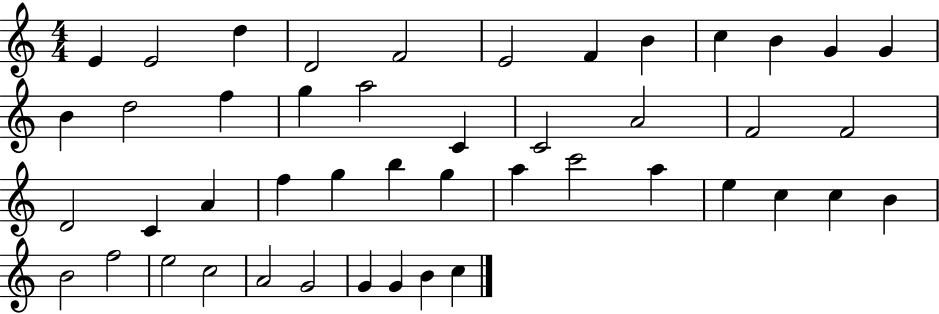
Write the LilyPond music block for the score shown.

{
  \clef treble
  \numericTimeSignature
  \time 4/4
  \key c \major
  e'4 e'2 d''4 | d'2 f'2 | e'2 f'4 b'4 | c''4 b'4 g'4 g'4 | \break b'4 d''2 f''4 | g''4 a''2 c'4 | c'2 a'2 | f'2 f'2 | \break d'2 c'4 a'4 | f''4 g''4 b''4 g''4 | a''4 c'''2 a''4 | e''4 c''4 c''4 b'4 | \break b'2 f''2 | e''2 c''2 | a'2 g'2 | g'4 g'4 b'4 c''4 | \break \bar "|."
}